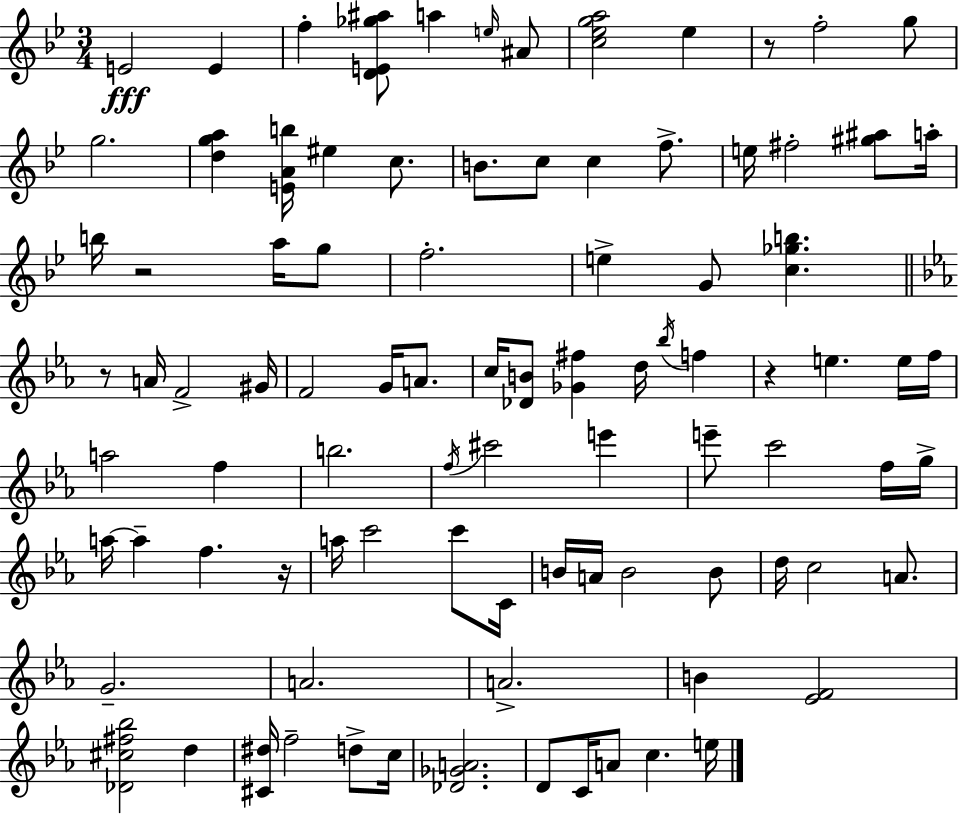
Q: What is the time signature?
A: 3/4